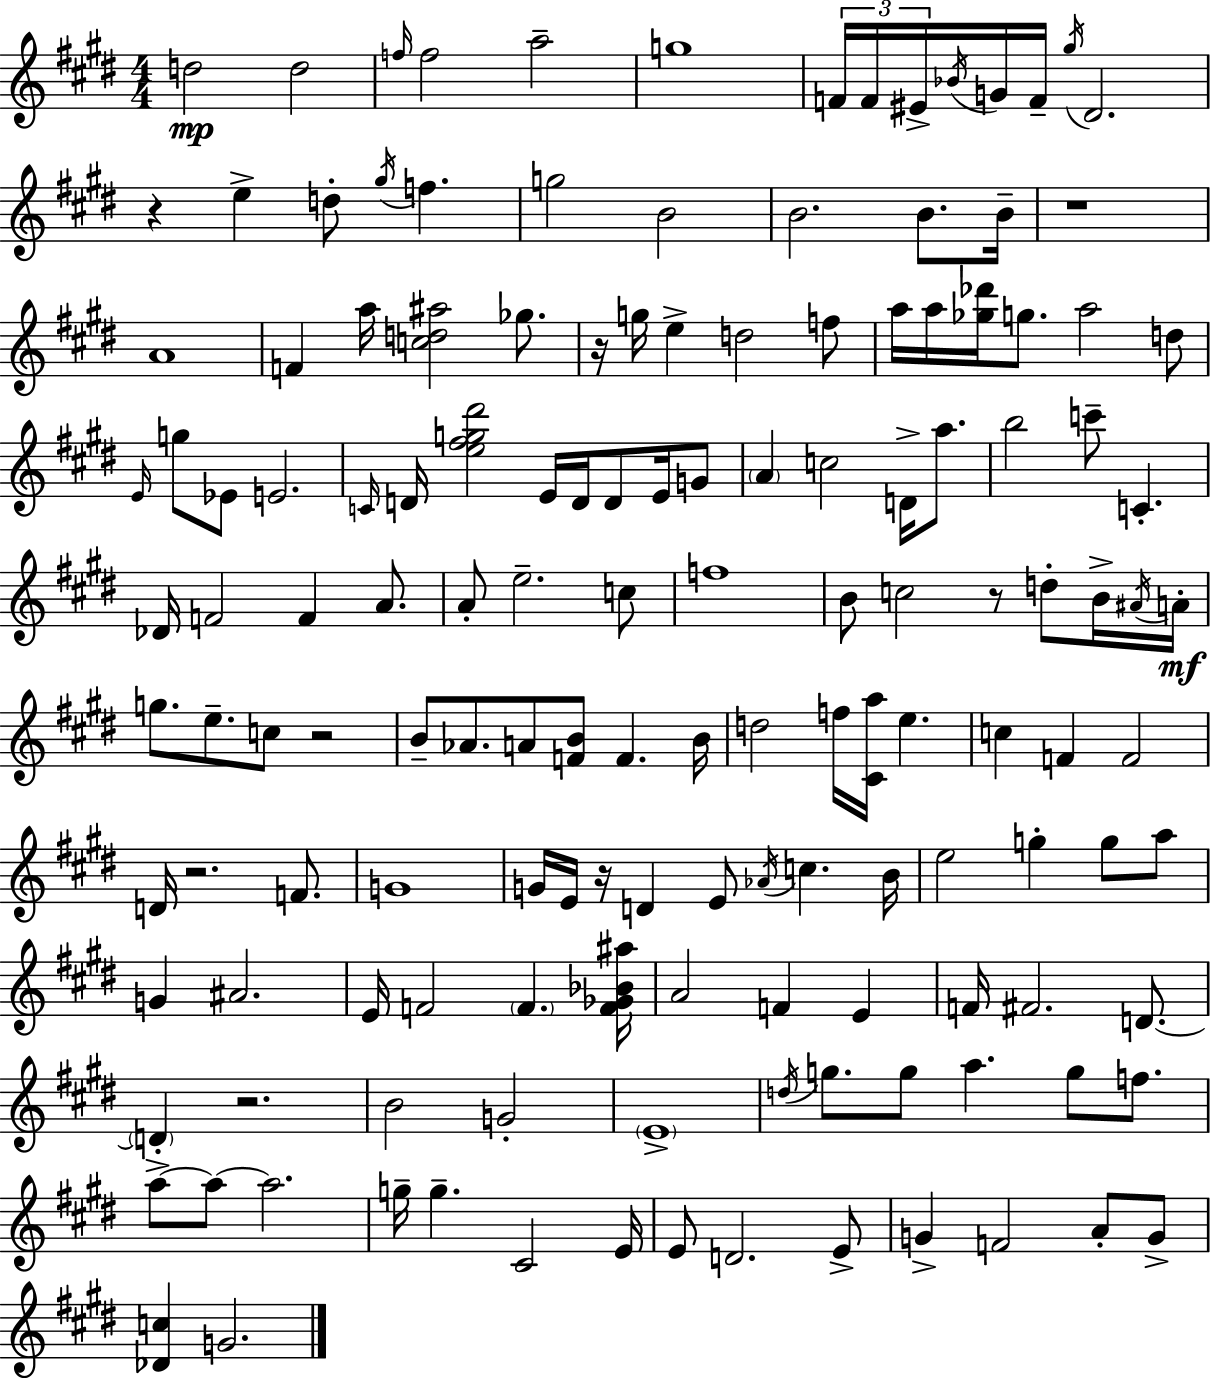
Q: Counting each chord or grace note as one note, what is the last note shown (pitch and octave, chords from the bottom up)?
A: G4